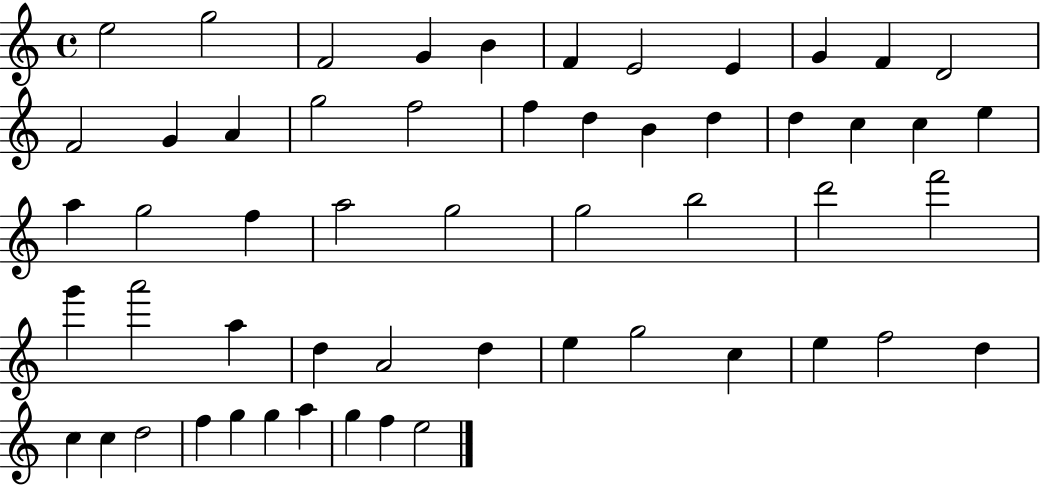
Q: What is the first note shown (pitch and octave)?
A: E5